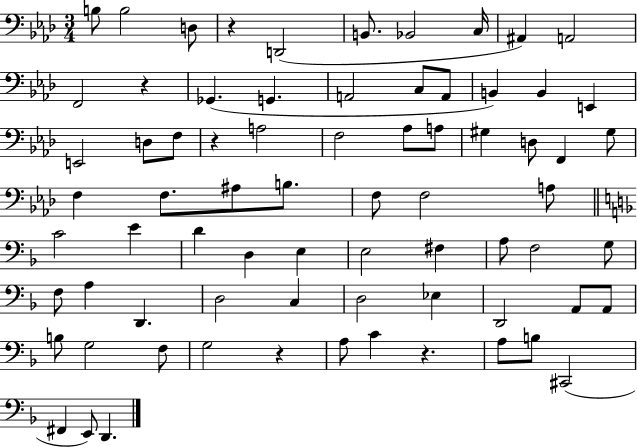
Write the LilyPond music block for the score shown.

{
  \clef bass
  \numericTimeSignature
  \time 3/4
  \key aes \major
  b8 b2 d8 | r4 d,2( | b,8. bes,2 c16 | ais,4) a,2 | \break f,2 r4 | ges,4.( g,4. | a,2 c8 a,8 | b,4) b,4 e,4 | \break e,2 d8 f8 | r4 a2 | f2 aes8 a8 | gis4 d8 f,4 gis8 | \break f4 f8. ais8 b8. | f8 f2 a8 | \bar "||" \break \key f \major c'2 e'4 | d'4 d4 e4 | e2 fis4 | a8 f2 g8 | \break f8 a4 d,4. | d2 c4 | d2 ees4 | d,2 a,8 a,8 | \break b8 g2 f8 | g2 r4 | a8 c'4 r4. | a8 b8 cis,2( | \break fis,4 e,8) d,4. | \bar "|."
}